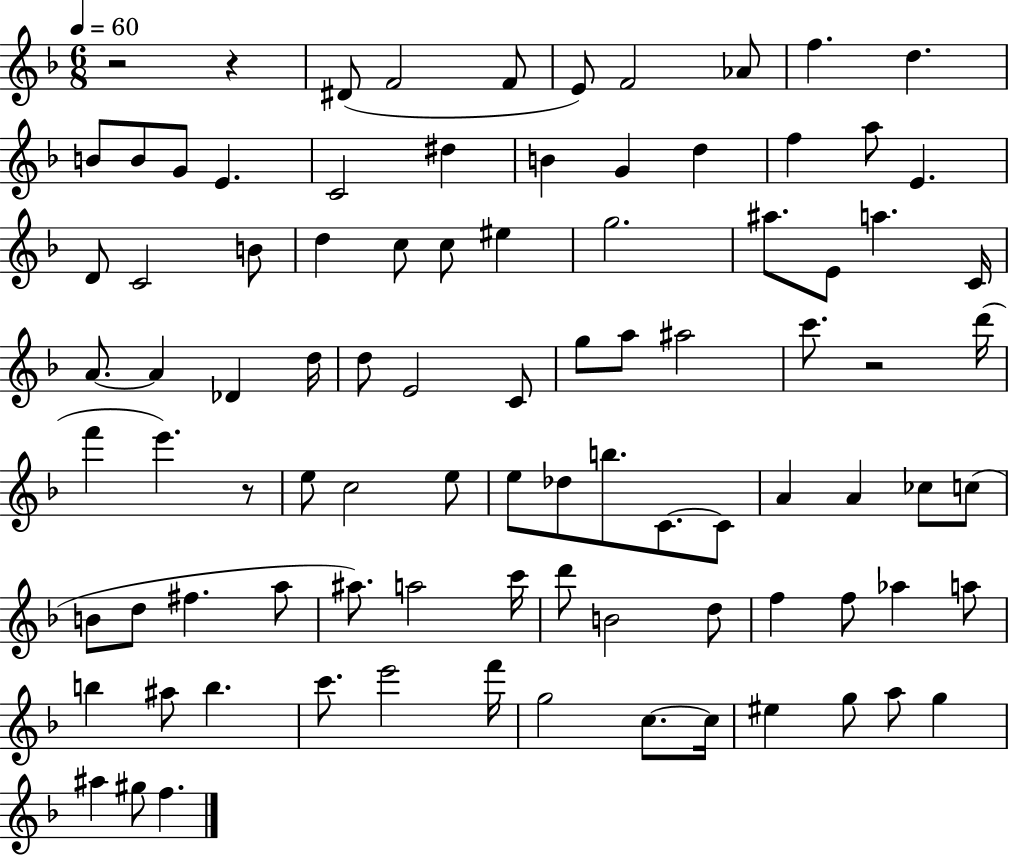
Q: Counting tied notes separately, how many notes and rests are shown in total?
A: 92